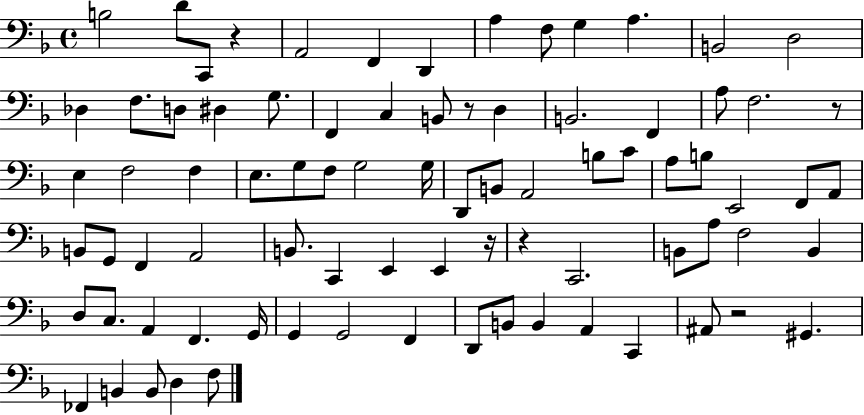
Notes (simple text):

B3/h D4/e C2/e R/q A2/h F2/q D2/q A3/q F3/e G3/q A3/q. B2/h D3/h Db3/q F3/e. D3/e D#3/q G3/e. F2/q C3/q B2/e R/e D3/q B2/h. F2/q A3/e F3/h. R/e E3/q F3/h F3/q E3/e. G3/e F3/e G3/h G3/s D2/e B2/e A2/h B3/e C4/e A3/e B3/e E2/h F2/e A2/e B2/e G2/e F2/q A2/h B2/e. C2/q E2/q E2/q R/s R/q C2/h. B2/e A3/e F3/h B2/q D3/e C3/e. A2/q F2/q. G2/s G2/q G2/h F2/q D2/e B2/e B2/q A2/q C2/q A#2/e R/h G#2/q. Fb2/q B2/q B2/e D3/q F3/e